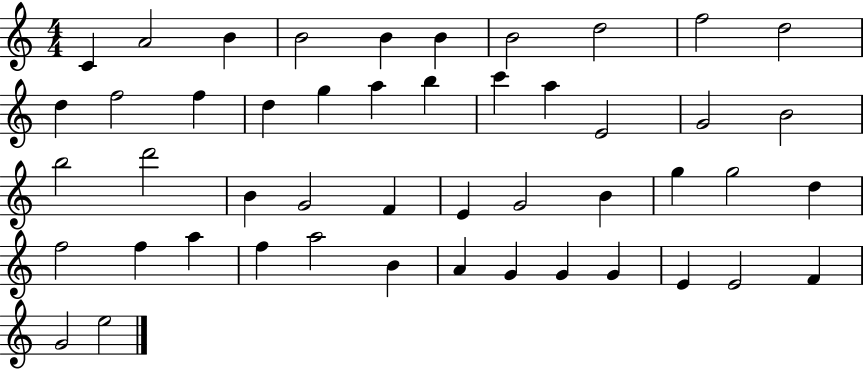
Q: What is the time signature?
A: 4/4